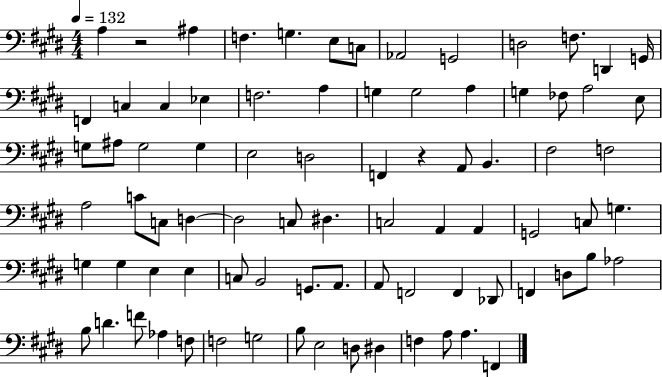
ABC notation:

X:1
T:
M:4/4
L:1/8
Q:1/4=132
K:E clef=bass
A,2 z4 ^A,2 | =F,3 =G,3 E, =C, | _A,,4 =G,,4 | =D,4 =F,3/2 =D,,2 =G,,/2 |
=F,,2 =C,2 =C,2 _E,2 | =F,6 A,2 | =G,2 =G,4 A,2 | =G,2 _F, A,4 E, |
=G, ^A, =G,4 =G,2 | E,4 =D,4 | =F,,2 z2 A,, B,,3 | F,4 =F,4 |
A,4 =C =C, =D,2- | =D,4 =C, ^D,3 | =C,4 A,,2 A,,2 | =G,,4 =C, =G,3 |
=G,2 =G,2 E,2 E,2 | =C, B,,4 =G,,3/2 A,,3/2 | A,, =F,,4 =F,,2 _D,, | =F,,2 =D, B, _A,4 |
B, =D3 =F _A,2 =F, | =F,4 =G,4 | B, E,4 =D, ^D,2 | =F,2 A, A,3 =F,,2 |]